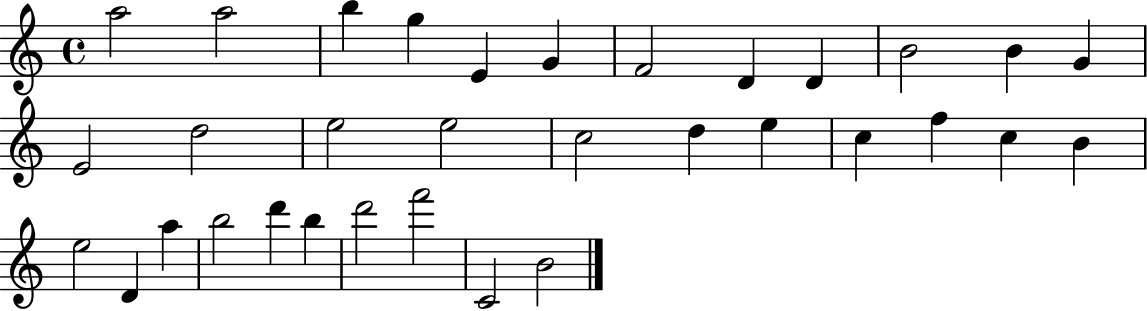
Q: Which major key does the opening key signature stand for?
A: C major